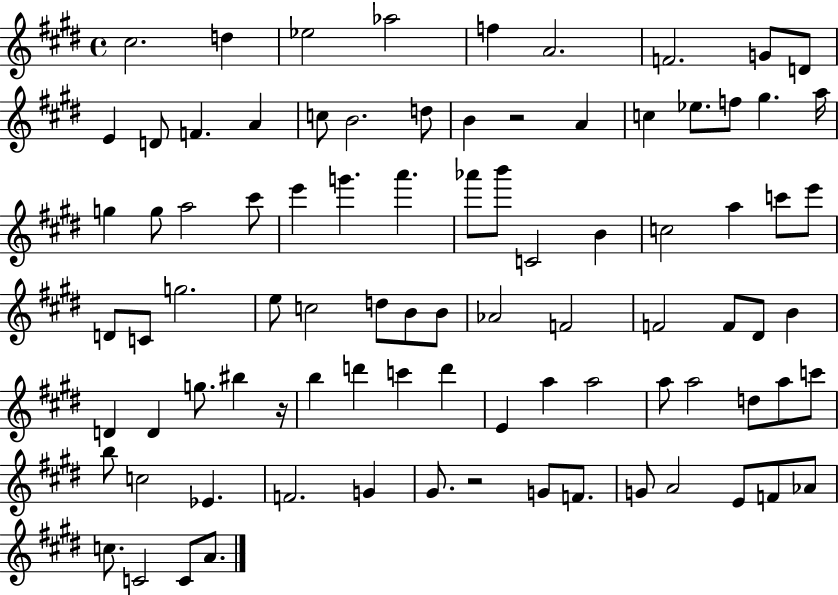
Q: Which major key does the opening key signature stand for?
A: E major